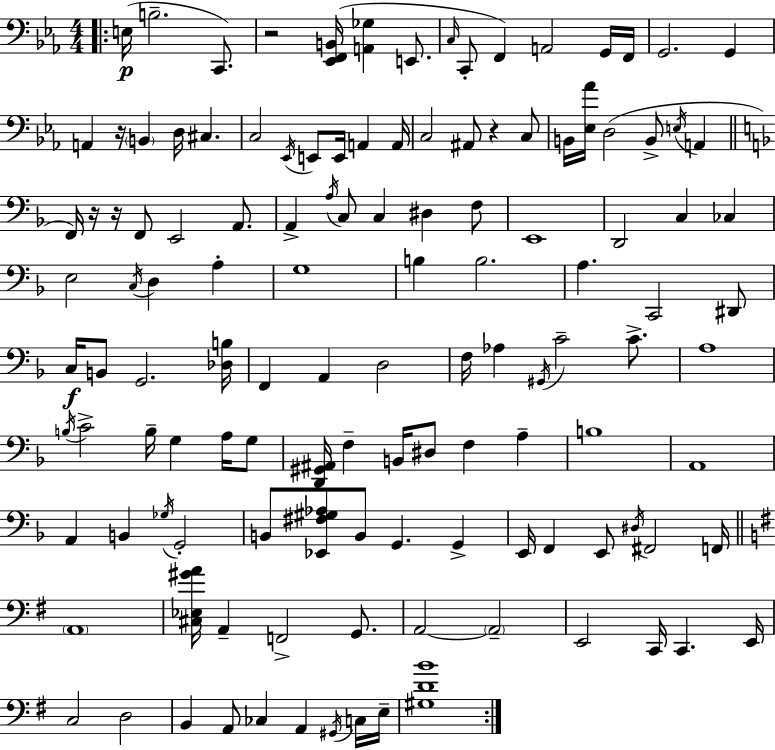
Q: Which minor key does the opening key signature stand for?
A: C minor